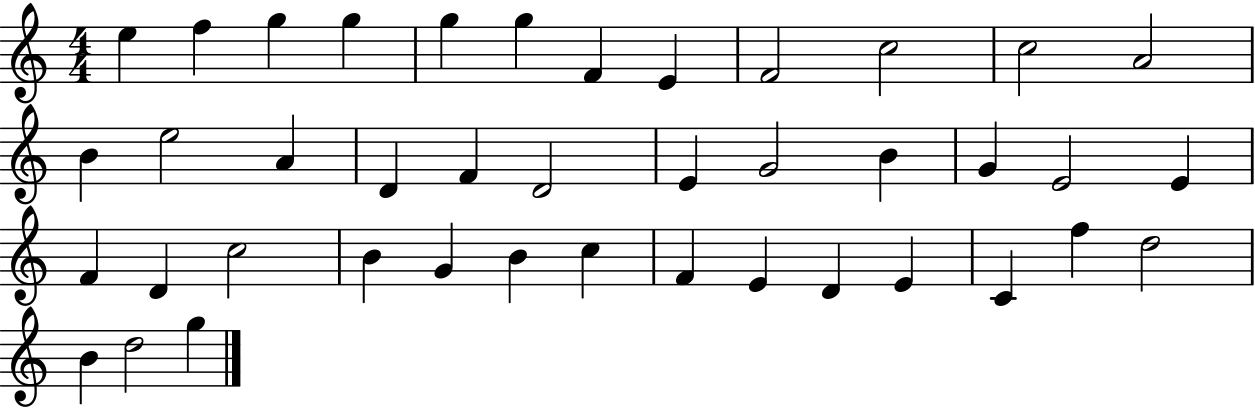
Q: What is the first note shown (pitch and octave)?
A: E5